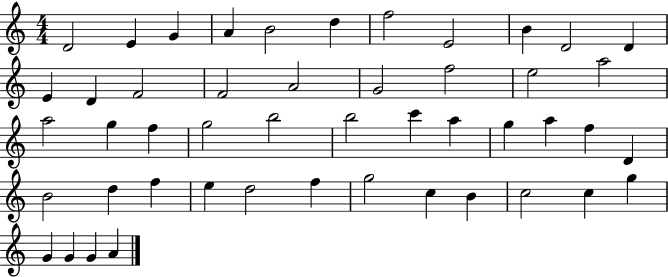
D4/h E4/q G4/q A4/q B4/h D5/q F5/h E4/h B4/q D4/h D4/q E4/q D4/q F4/h F4/h A4/h G4/h F5/h E5/h A5/h A5/h G5/q F5/q G5/h B5/h B5/h C6/q A5/q G5/q A5/q F5/q D4/q B4/h D5/q F5/q E5/q D5/h F5/q G5/h C5/q B4/q C5/h C5/q G5/q G4/q G4/q G4/q A4/q